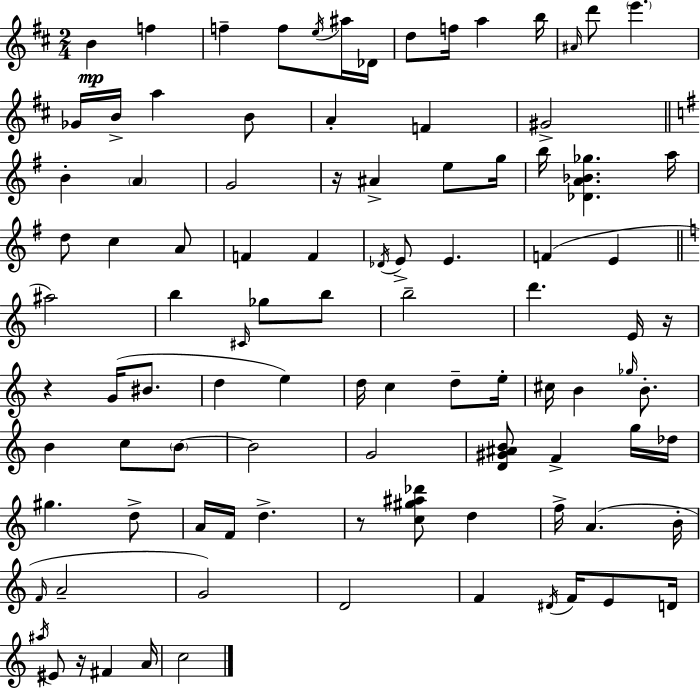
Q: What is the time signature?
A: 2/4